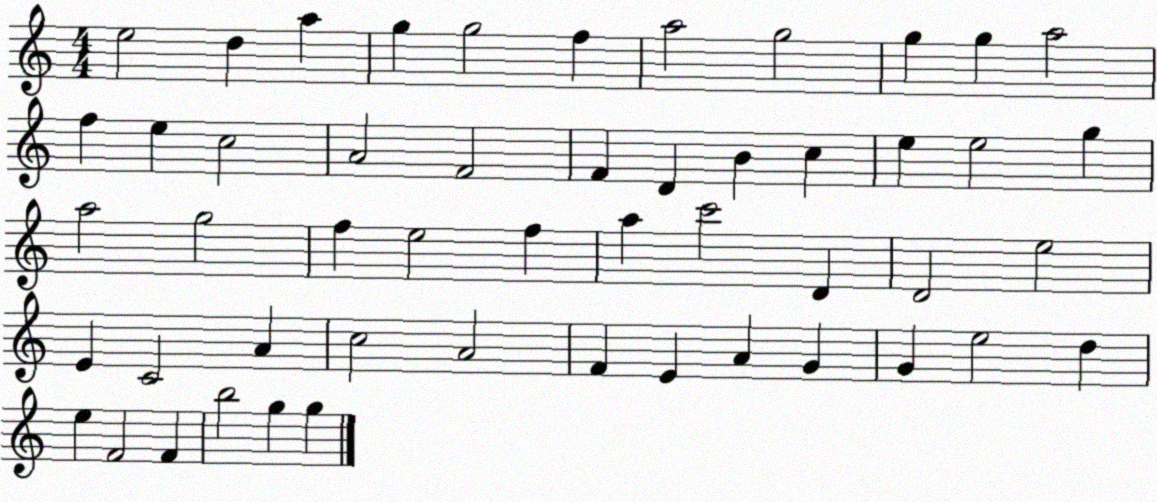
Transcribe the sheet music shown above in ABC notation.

X:1
T:
M:4/4
L:1/8
K:C
e4 d2 a2 | g2 g4 f2 | a4 g4 | g2 g2 a4 |
f2 e2 c4 | A4 F4 | F2 D2 B2 c2 | e2 e4 g2 |
a4 g4 | f2 e4 f2 | a2 c'4 D2 | D4 e4 |
E2 C4 A2 | c4 A4 | F2 E2 A2 G2 | G2 e4 d2 |
e2 F4 F2 | b4 g2 g2 |]